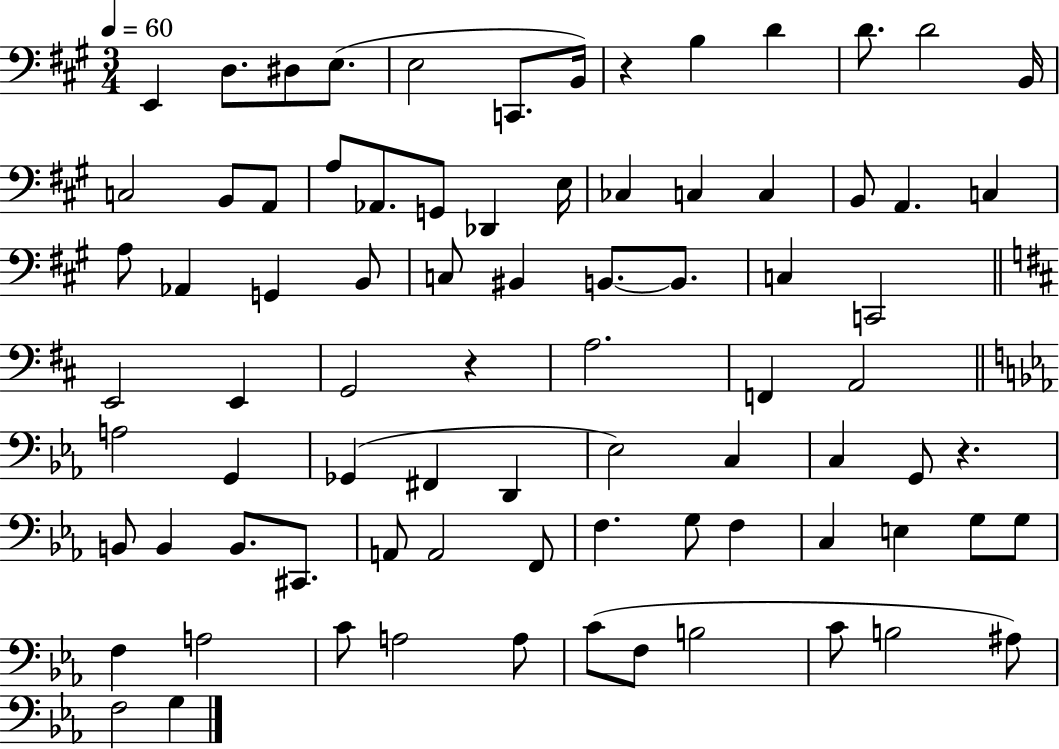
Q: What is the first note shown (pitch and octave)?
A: E2